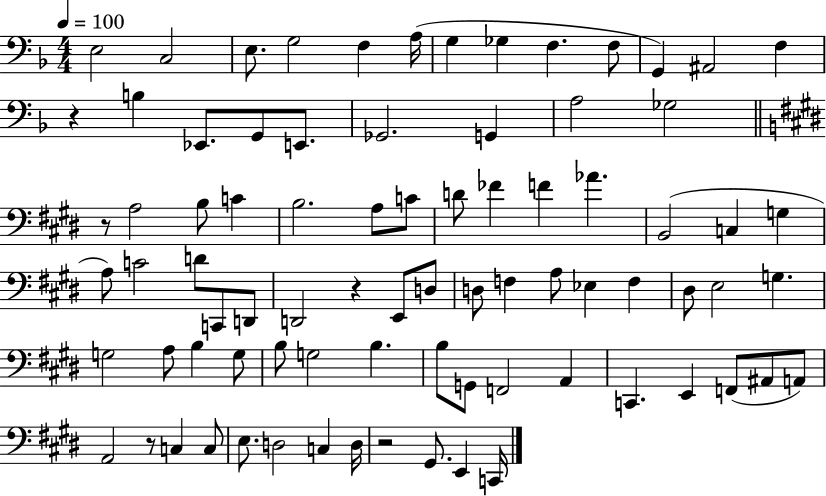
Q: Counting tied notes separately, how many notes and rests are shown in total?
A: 81